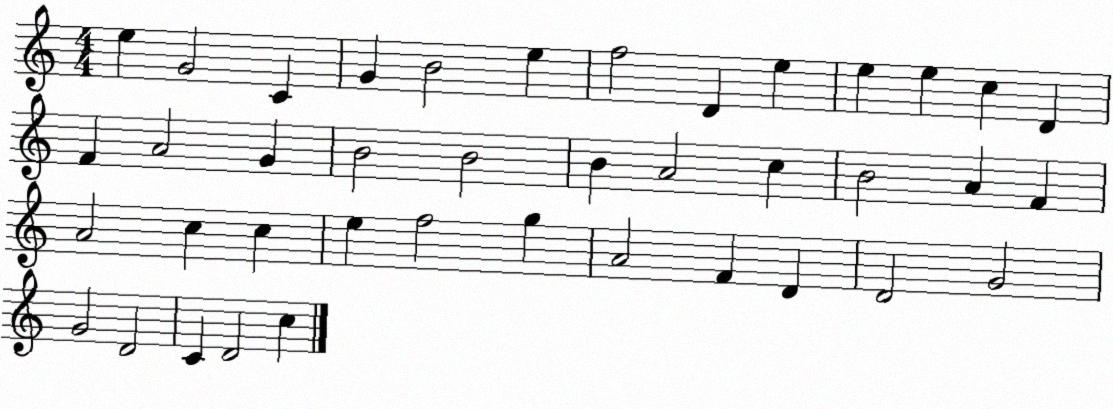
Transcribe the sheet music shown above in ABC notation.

X:1
T:
M:4/4
L:1/8
K:C
e2 G4 C2 | G2 B4 e2 | f4 D2 e2 | e2 e2 c2 D2 |
F2 A4 G2 | B4 B4 | B2 A4 c2 | B4 A2 F2 |
A4 c2 c2 | e2 f4 g2 | A4 F2 D2 | D4 G4 |
G4 D4 | C2 D4 c2 |]